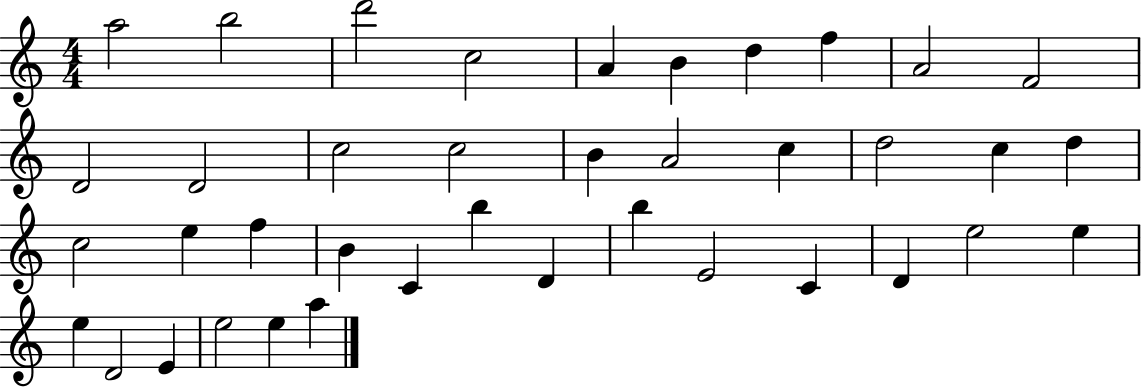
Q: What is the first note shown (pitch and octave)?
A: A5